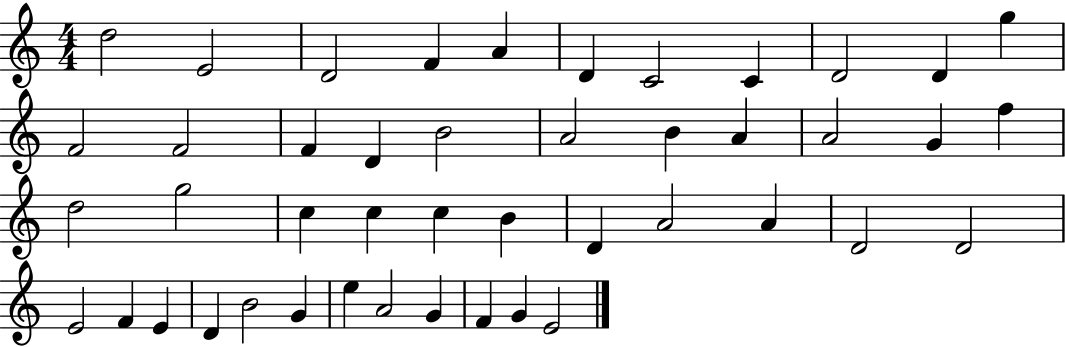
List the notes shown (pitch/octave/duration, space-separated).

D5/h E4/h D4/h F4/q A4/q D4/q C4/h C4/q D4/h D4/q G5/q F4/h F4/h F4/q D4/q B4/h A4/h B4/q A4/q A4/h G4/q F5/q D5/h G5/h C5/q C5/q C5/q B4/q D4/q A4/h A4/q D4/h D4/h E4/h F4/q E4/q D4/q B4/h G4/q E5/q A4/h G4/q F4/q G4/q E4/h